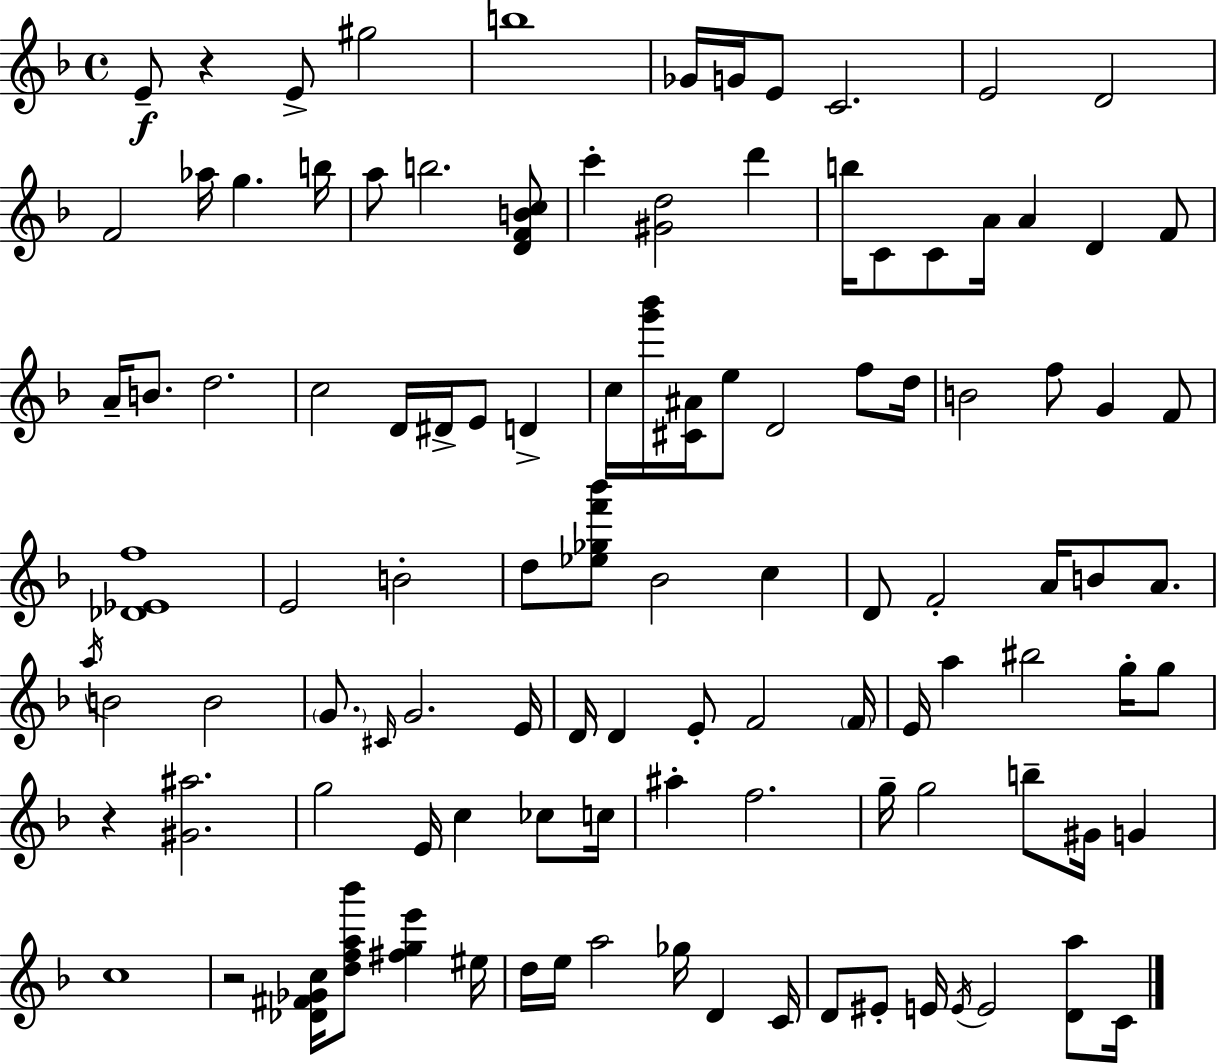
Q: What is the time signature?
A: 4/4